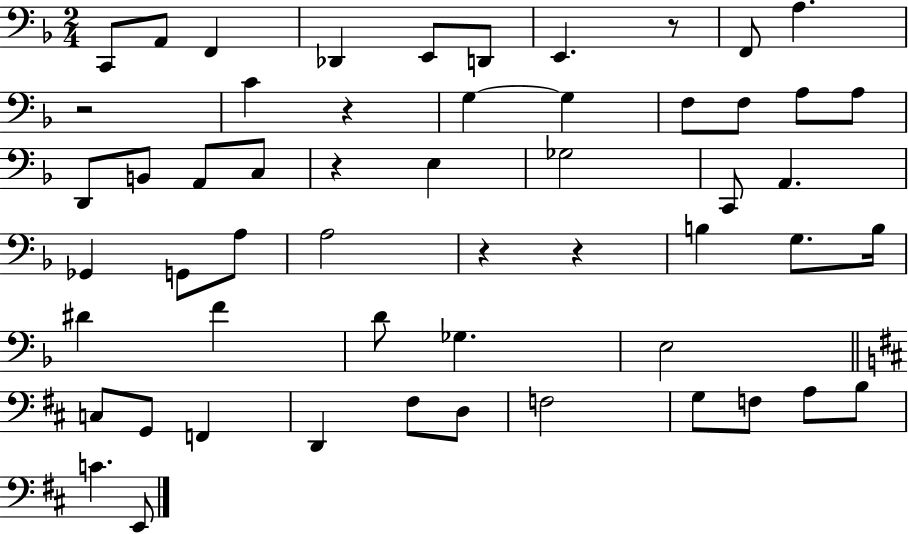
{
  \clef bass
  \numericTimeSignature
  \time 2/4
  \key f \major
  c,8 a,8 f,4 | des,4 e,8 d,8 | e,4. r8 | f,8 a4. | \break r2 | c'4 r4 | g4~ g4 | f8 f8 a8 a8 | \break d,8 b,8 a,8 c8 | r4 e4 | ges2 | c,8 a,4. | \break ges,4 g,8 a8 | a2 | r4 r4 | b4 g8. b16 | \break dis'4 f'4 | d'8 ges4. | e2 | \bar "||" \break \key d \major c8 g,8 f,4 | d,4 fis8 d8 | f2 | g8 f8 a8 b8 | \break c'4. e,8 | \bar "|."
}